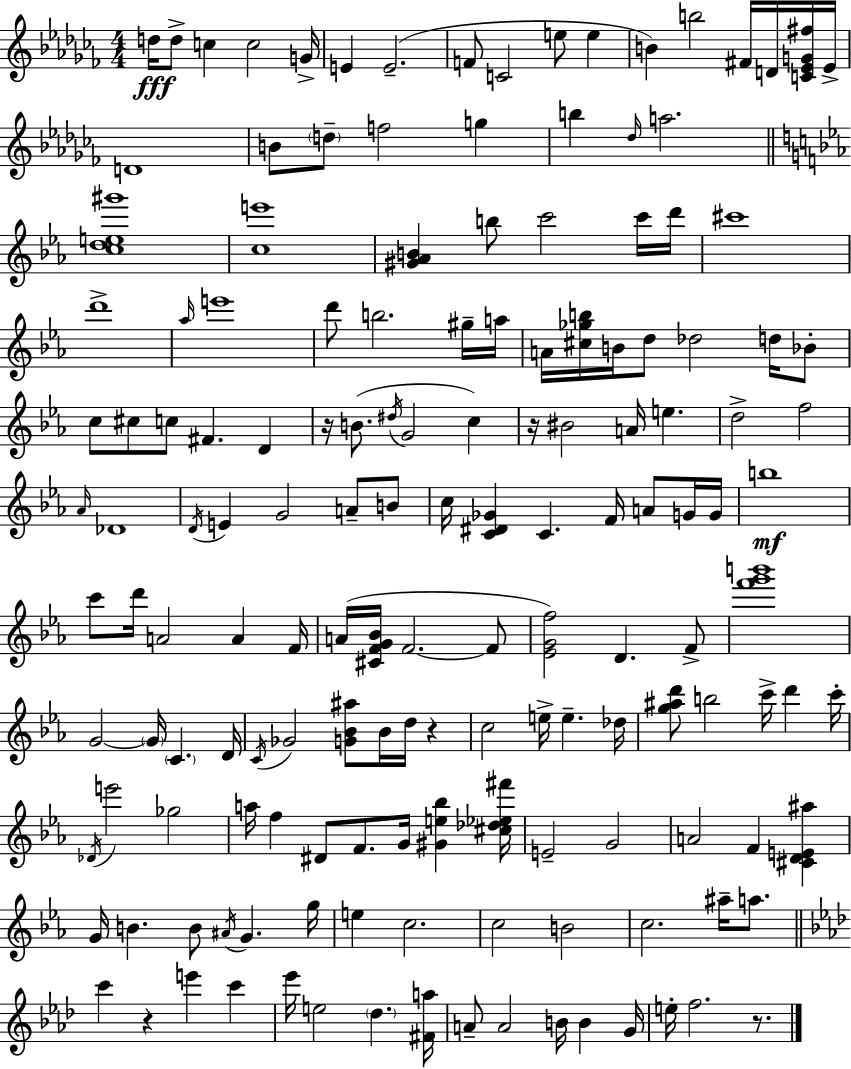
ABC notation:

X:1
T:
M:4/4
L:1/8
K:Abm
!fff!=d/2 !accent!=d =c2 =c4 !accent!=G/2 | =E2 (!tenuto!=E6 | =F =C4 =e =e2 | =B2) =b4 ^F/2 =D/2 [=CE=G^f]/2 !accent!E/2 |
=D8 | =B !tenuto!=d =f4 =g2 | =b2 {d/2} =a6 ||
K:Cm
[cd=e^g']8 | [c=e']8 | [^GA=B]2 =b c'4 c'/2 d'/2 | ^c'8 |
!accent!d'8 | {a/2} =e'8 | d' =b6 !tenuto!^g/2 =a/2 | =A/2 [^c_g=b]/2 =B/2 d _d4 =d/2 ._B |
c ^c =c ^F3 D2 | z/2 (=B3/2 {/^d/2} G4 c2) | z/2 ^B4 =A/2 =e3 | !accent!d4 f4 |
{A/2} _D8 | {/D/2} =E2 G4 !tenuto!=A =B | c/2 [C^D_G]2 C3 F/2 =A =G/2 =G/2 | !mf!=b8 |
c' d'/2 =A4 =A2 F/2 | (=A/2 [^CFGB]/2 F6- F | [EGf]4) D3 !accent!F | [f'g'=b']8 |
G4- G/2 C3 D/2 | {/C/2} _G4 [=GB^a] B/2 d/2 z2 | c4 !accent!=e/2 !tenuto!=e3 _d/2 | [g^ad'] =b4 !accent!c'/2 d'2 .c'/2 |
{/_D/2} =e'4 _g4 | =a/2 f2 ^D F3/2 G/2 [^G=eb]2 [^c_d_e^f']/2 | !tenuto!=E4 G4 | =A4 F2 [^CD=E^a]2 |
G/2 =B3 =B {/^A/2} G3 g/2 | =e2 c6 | c4 =B4 | c6 !tenuto!^a/2 =a3/2 ||
K:Ab
c'2 z2 =e'2 c'2 | e'/2 =e4 d3 [^F=a]/2 | !tenuto!=A =A4 =B/2 =B2 G/2 | .=e/2 f6 z3/2 |]